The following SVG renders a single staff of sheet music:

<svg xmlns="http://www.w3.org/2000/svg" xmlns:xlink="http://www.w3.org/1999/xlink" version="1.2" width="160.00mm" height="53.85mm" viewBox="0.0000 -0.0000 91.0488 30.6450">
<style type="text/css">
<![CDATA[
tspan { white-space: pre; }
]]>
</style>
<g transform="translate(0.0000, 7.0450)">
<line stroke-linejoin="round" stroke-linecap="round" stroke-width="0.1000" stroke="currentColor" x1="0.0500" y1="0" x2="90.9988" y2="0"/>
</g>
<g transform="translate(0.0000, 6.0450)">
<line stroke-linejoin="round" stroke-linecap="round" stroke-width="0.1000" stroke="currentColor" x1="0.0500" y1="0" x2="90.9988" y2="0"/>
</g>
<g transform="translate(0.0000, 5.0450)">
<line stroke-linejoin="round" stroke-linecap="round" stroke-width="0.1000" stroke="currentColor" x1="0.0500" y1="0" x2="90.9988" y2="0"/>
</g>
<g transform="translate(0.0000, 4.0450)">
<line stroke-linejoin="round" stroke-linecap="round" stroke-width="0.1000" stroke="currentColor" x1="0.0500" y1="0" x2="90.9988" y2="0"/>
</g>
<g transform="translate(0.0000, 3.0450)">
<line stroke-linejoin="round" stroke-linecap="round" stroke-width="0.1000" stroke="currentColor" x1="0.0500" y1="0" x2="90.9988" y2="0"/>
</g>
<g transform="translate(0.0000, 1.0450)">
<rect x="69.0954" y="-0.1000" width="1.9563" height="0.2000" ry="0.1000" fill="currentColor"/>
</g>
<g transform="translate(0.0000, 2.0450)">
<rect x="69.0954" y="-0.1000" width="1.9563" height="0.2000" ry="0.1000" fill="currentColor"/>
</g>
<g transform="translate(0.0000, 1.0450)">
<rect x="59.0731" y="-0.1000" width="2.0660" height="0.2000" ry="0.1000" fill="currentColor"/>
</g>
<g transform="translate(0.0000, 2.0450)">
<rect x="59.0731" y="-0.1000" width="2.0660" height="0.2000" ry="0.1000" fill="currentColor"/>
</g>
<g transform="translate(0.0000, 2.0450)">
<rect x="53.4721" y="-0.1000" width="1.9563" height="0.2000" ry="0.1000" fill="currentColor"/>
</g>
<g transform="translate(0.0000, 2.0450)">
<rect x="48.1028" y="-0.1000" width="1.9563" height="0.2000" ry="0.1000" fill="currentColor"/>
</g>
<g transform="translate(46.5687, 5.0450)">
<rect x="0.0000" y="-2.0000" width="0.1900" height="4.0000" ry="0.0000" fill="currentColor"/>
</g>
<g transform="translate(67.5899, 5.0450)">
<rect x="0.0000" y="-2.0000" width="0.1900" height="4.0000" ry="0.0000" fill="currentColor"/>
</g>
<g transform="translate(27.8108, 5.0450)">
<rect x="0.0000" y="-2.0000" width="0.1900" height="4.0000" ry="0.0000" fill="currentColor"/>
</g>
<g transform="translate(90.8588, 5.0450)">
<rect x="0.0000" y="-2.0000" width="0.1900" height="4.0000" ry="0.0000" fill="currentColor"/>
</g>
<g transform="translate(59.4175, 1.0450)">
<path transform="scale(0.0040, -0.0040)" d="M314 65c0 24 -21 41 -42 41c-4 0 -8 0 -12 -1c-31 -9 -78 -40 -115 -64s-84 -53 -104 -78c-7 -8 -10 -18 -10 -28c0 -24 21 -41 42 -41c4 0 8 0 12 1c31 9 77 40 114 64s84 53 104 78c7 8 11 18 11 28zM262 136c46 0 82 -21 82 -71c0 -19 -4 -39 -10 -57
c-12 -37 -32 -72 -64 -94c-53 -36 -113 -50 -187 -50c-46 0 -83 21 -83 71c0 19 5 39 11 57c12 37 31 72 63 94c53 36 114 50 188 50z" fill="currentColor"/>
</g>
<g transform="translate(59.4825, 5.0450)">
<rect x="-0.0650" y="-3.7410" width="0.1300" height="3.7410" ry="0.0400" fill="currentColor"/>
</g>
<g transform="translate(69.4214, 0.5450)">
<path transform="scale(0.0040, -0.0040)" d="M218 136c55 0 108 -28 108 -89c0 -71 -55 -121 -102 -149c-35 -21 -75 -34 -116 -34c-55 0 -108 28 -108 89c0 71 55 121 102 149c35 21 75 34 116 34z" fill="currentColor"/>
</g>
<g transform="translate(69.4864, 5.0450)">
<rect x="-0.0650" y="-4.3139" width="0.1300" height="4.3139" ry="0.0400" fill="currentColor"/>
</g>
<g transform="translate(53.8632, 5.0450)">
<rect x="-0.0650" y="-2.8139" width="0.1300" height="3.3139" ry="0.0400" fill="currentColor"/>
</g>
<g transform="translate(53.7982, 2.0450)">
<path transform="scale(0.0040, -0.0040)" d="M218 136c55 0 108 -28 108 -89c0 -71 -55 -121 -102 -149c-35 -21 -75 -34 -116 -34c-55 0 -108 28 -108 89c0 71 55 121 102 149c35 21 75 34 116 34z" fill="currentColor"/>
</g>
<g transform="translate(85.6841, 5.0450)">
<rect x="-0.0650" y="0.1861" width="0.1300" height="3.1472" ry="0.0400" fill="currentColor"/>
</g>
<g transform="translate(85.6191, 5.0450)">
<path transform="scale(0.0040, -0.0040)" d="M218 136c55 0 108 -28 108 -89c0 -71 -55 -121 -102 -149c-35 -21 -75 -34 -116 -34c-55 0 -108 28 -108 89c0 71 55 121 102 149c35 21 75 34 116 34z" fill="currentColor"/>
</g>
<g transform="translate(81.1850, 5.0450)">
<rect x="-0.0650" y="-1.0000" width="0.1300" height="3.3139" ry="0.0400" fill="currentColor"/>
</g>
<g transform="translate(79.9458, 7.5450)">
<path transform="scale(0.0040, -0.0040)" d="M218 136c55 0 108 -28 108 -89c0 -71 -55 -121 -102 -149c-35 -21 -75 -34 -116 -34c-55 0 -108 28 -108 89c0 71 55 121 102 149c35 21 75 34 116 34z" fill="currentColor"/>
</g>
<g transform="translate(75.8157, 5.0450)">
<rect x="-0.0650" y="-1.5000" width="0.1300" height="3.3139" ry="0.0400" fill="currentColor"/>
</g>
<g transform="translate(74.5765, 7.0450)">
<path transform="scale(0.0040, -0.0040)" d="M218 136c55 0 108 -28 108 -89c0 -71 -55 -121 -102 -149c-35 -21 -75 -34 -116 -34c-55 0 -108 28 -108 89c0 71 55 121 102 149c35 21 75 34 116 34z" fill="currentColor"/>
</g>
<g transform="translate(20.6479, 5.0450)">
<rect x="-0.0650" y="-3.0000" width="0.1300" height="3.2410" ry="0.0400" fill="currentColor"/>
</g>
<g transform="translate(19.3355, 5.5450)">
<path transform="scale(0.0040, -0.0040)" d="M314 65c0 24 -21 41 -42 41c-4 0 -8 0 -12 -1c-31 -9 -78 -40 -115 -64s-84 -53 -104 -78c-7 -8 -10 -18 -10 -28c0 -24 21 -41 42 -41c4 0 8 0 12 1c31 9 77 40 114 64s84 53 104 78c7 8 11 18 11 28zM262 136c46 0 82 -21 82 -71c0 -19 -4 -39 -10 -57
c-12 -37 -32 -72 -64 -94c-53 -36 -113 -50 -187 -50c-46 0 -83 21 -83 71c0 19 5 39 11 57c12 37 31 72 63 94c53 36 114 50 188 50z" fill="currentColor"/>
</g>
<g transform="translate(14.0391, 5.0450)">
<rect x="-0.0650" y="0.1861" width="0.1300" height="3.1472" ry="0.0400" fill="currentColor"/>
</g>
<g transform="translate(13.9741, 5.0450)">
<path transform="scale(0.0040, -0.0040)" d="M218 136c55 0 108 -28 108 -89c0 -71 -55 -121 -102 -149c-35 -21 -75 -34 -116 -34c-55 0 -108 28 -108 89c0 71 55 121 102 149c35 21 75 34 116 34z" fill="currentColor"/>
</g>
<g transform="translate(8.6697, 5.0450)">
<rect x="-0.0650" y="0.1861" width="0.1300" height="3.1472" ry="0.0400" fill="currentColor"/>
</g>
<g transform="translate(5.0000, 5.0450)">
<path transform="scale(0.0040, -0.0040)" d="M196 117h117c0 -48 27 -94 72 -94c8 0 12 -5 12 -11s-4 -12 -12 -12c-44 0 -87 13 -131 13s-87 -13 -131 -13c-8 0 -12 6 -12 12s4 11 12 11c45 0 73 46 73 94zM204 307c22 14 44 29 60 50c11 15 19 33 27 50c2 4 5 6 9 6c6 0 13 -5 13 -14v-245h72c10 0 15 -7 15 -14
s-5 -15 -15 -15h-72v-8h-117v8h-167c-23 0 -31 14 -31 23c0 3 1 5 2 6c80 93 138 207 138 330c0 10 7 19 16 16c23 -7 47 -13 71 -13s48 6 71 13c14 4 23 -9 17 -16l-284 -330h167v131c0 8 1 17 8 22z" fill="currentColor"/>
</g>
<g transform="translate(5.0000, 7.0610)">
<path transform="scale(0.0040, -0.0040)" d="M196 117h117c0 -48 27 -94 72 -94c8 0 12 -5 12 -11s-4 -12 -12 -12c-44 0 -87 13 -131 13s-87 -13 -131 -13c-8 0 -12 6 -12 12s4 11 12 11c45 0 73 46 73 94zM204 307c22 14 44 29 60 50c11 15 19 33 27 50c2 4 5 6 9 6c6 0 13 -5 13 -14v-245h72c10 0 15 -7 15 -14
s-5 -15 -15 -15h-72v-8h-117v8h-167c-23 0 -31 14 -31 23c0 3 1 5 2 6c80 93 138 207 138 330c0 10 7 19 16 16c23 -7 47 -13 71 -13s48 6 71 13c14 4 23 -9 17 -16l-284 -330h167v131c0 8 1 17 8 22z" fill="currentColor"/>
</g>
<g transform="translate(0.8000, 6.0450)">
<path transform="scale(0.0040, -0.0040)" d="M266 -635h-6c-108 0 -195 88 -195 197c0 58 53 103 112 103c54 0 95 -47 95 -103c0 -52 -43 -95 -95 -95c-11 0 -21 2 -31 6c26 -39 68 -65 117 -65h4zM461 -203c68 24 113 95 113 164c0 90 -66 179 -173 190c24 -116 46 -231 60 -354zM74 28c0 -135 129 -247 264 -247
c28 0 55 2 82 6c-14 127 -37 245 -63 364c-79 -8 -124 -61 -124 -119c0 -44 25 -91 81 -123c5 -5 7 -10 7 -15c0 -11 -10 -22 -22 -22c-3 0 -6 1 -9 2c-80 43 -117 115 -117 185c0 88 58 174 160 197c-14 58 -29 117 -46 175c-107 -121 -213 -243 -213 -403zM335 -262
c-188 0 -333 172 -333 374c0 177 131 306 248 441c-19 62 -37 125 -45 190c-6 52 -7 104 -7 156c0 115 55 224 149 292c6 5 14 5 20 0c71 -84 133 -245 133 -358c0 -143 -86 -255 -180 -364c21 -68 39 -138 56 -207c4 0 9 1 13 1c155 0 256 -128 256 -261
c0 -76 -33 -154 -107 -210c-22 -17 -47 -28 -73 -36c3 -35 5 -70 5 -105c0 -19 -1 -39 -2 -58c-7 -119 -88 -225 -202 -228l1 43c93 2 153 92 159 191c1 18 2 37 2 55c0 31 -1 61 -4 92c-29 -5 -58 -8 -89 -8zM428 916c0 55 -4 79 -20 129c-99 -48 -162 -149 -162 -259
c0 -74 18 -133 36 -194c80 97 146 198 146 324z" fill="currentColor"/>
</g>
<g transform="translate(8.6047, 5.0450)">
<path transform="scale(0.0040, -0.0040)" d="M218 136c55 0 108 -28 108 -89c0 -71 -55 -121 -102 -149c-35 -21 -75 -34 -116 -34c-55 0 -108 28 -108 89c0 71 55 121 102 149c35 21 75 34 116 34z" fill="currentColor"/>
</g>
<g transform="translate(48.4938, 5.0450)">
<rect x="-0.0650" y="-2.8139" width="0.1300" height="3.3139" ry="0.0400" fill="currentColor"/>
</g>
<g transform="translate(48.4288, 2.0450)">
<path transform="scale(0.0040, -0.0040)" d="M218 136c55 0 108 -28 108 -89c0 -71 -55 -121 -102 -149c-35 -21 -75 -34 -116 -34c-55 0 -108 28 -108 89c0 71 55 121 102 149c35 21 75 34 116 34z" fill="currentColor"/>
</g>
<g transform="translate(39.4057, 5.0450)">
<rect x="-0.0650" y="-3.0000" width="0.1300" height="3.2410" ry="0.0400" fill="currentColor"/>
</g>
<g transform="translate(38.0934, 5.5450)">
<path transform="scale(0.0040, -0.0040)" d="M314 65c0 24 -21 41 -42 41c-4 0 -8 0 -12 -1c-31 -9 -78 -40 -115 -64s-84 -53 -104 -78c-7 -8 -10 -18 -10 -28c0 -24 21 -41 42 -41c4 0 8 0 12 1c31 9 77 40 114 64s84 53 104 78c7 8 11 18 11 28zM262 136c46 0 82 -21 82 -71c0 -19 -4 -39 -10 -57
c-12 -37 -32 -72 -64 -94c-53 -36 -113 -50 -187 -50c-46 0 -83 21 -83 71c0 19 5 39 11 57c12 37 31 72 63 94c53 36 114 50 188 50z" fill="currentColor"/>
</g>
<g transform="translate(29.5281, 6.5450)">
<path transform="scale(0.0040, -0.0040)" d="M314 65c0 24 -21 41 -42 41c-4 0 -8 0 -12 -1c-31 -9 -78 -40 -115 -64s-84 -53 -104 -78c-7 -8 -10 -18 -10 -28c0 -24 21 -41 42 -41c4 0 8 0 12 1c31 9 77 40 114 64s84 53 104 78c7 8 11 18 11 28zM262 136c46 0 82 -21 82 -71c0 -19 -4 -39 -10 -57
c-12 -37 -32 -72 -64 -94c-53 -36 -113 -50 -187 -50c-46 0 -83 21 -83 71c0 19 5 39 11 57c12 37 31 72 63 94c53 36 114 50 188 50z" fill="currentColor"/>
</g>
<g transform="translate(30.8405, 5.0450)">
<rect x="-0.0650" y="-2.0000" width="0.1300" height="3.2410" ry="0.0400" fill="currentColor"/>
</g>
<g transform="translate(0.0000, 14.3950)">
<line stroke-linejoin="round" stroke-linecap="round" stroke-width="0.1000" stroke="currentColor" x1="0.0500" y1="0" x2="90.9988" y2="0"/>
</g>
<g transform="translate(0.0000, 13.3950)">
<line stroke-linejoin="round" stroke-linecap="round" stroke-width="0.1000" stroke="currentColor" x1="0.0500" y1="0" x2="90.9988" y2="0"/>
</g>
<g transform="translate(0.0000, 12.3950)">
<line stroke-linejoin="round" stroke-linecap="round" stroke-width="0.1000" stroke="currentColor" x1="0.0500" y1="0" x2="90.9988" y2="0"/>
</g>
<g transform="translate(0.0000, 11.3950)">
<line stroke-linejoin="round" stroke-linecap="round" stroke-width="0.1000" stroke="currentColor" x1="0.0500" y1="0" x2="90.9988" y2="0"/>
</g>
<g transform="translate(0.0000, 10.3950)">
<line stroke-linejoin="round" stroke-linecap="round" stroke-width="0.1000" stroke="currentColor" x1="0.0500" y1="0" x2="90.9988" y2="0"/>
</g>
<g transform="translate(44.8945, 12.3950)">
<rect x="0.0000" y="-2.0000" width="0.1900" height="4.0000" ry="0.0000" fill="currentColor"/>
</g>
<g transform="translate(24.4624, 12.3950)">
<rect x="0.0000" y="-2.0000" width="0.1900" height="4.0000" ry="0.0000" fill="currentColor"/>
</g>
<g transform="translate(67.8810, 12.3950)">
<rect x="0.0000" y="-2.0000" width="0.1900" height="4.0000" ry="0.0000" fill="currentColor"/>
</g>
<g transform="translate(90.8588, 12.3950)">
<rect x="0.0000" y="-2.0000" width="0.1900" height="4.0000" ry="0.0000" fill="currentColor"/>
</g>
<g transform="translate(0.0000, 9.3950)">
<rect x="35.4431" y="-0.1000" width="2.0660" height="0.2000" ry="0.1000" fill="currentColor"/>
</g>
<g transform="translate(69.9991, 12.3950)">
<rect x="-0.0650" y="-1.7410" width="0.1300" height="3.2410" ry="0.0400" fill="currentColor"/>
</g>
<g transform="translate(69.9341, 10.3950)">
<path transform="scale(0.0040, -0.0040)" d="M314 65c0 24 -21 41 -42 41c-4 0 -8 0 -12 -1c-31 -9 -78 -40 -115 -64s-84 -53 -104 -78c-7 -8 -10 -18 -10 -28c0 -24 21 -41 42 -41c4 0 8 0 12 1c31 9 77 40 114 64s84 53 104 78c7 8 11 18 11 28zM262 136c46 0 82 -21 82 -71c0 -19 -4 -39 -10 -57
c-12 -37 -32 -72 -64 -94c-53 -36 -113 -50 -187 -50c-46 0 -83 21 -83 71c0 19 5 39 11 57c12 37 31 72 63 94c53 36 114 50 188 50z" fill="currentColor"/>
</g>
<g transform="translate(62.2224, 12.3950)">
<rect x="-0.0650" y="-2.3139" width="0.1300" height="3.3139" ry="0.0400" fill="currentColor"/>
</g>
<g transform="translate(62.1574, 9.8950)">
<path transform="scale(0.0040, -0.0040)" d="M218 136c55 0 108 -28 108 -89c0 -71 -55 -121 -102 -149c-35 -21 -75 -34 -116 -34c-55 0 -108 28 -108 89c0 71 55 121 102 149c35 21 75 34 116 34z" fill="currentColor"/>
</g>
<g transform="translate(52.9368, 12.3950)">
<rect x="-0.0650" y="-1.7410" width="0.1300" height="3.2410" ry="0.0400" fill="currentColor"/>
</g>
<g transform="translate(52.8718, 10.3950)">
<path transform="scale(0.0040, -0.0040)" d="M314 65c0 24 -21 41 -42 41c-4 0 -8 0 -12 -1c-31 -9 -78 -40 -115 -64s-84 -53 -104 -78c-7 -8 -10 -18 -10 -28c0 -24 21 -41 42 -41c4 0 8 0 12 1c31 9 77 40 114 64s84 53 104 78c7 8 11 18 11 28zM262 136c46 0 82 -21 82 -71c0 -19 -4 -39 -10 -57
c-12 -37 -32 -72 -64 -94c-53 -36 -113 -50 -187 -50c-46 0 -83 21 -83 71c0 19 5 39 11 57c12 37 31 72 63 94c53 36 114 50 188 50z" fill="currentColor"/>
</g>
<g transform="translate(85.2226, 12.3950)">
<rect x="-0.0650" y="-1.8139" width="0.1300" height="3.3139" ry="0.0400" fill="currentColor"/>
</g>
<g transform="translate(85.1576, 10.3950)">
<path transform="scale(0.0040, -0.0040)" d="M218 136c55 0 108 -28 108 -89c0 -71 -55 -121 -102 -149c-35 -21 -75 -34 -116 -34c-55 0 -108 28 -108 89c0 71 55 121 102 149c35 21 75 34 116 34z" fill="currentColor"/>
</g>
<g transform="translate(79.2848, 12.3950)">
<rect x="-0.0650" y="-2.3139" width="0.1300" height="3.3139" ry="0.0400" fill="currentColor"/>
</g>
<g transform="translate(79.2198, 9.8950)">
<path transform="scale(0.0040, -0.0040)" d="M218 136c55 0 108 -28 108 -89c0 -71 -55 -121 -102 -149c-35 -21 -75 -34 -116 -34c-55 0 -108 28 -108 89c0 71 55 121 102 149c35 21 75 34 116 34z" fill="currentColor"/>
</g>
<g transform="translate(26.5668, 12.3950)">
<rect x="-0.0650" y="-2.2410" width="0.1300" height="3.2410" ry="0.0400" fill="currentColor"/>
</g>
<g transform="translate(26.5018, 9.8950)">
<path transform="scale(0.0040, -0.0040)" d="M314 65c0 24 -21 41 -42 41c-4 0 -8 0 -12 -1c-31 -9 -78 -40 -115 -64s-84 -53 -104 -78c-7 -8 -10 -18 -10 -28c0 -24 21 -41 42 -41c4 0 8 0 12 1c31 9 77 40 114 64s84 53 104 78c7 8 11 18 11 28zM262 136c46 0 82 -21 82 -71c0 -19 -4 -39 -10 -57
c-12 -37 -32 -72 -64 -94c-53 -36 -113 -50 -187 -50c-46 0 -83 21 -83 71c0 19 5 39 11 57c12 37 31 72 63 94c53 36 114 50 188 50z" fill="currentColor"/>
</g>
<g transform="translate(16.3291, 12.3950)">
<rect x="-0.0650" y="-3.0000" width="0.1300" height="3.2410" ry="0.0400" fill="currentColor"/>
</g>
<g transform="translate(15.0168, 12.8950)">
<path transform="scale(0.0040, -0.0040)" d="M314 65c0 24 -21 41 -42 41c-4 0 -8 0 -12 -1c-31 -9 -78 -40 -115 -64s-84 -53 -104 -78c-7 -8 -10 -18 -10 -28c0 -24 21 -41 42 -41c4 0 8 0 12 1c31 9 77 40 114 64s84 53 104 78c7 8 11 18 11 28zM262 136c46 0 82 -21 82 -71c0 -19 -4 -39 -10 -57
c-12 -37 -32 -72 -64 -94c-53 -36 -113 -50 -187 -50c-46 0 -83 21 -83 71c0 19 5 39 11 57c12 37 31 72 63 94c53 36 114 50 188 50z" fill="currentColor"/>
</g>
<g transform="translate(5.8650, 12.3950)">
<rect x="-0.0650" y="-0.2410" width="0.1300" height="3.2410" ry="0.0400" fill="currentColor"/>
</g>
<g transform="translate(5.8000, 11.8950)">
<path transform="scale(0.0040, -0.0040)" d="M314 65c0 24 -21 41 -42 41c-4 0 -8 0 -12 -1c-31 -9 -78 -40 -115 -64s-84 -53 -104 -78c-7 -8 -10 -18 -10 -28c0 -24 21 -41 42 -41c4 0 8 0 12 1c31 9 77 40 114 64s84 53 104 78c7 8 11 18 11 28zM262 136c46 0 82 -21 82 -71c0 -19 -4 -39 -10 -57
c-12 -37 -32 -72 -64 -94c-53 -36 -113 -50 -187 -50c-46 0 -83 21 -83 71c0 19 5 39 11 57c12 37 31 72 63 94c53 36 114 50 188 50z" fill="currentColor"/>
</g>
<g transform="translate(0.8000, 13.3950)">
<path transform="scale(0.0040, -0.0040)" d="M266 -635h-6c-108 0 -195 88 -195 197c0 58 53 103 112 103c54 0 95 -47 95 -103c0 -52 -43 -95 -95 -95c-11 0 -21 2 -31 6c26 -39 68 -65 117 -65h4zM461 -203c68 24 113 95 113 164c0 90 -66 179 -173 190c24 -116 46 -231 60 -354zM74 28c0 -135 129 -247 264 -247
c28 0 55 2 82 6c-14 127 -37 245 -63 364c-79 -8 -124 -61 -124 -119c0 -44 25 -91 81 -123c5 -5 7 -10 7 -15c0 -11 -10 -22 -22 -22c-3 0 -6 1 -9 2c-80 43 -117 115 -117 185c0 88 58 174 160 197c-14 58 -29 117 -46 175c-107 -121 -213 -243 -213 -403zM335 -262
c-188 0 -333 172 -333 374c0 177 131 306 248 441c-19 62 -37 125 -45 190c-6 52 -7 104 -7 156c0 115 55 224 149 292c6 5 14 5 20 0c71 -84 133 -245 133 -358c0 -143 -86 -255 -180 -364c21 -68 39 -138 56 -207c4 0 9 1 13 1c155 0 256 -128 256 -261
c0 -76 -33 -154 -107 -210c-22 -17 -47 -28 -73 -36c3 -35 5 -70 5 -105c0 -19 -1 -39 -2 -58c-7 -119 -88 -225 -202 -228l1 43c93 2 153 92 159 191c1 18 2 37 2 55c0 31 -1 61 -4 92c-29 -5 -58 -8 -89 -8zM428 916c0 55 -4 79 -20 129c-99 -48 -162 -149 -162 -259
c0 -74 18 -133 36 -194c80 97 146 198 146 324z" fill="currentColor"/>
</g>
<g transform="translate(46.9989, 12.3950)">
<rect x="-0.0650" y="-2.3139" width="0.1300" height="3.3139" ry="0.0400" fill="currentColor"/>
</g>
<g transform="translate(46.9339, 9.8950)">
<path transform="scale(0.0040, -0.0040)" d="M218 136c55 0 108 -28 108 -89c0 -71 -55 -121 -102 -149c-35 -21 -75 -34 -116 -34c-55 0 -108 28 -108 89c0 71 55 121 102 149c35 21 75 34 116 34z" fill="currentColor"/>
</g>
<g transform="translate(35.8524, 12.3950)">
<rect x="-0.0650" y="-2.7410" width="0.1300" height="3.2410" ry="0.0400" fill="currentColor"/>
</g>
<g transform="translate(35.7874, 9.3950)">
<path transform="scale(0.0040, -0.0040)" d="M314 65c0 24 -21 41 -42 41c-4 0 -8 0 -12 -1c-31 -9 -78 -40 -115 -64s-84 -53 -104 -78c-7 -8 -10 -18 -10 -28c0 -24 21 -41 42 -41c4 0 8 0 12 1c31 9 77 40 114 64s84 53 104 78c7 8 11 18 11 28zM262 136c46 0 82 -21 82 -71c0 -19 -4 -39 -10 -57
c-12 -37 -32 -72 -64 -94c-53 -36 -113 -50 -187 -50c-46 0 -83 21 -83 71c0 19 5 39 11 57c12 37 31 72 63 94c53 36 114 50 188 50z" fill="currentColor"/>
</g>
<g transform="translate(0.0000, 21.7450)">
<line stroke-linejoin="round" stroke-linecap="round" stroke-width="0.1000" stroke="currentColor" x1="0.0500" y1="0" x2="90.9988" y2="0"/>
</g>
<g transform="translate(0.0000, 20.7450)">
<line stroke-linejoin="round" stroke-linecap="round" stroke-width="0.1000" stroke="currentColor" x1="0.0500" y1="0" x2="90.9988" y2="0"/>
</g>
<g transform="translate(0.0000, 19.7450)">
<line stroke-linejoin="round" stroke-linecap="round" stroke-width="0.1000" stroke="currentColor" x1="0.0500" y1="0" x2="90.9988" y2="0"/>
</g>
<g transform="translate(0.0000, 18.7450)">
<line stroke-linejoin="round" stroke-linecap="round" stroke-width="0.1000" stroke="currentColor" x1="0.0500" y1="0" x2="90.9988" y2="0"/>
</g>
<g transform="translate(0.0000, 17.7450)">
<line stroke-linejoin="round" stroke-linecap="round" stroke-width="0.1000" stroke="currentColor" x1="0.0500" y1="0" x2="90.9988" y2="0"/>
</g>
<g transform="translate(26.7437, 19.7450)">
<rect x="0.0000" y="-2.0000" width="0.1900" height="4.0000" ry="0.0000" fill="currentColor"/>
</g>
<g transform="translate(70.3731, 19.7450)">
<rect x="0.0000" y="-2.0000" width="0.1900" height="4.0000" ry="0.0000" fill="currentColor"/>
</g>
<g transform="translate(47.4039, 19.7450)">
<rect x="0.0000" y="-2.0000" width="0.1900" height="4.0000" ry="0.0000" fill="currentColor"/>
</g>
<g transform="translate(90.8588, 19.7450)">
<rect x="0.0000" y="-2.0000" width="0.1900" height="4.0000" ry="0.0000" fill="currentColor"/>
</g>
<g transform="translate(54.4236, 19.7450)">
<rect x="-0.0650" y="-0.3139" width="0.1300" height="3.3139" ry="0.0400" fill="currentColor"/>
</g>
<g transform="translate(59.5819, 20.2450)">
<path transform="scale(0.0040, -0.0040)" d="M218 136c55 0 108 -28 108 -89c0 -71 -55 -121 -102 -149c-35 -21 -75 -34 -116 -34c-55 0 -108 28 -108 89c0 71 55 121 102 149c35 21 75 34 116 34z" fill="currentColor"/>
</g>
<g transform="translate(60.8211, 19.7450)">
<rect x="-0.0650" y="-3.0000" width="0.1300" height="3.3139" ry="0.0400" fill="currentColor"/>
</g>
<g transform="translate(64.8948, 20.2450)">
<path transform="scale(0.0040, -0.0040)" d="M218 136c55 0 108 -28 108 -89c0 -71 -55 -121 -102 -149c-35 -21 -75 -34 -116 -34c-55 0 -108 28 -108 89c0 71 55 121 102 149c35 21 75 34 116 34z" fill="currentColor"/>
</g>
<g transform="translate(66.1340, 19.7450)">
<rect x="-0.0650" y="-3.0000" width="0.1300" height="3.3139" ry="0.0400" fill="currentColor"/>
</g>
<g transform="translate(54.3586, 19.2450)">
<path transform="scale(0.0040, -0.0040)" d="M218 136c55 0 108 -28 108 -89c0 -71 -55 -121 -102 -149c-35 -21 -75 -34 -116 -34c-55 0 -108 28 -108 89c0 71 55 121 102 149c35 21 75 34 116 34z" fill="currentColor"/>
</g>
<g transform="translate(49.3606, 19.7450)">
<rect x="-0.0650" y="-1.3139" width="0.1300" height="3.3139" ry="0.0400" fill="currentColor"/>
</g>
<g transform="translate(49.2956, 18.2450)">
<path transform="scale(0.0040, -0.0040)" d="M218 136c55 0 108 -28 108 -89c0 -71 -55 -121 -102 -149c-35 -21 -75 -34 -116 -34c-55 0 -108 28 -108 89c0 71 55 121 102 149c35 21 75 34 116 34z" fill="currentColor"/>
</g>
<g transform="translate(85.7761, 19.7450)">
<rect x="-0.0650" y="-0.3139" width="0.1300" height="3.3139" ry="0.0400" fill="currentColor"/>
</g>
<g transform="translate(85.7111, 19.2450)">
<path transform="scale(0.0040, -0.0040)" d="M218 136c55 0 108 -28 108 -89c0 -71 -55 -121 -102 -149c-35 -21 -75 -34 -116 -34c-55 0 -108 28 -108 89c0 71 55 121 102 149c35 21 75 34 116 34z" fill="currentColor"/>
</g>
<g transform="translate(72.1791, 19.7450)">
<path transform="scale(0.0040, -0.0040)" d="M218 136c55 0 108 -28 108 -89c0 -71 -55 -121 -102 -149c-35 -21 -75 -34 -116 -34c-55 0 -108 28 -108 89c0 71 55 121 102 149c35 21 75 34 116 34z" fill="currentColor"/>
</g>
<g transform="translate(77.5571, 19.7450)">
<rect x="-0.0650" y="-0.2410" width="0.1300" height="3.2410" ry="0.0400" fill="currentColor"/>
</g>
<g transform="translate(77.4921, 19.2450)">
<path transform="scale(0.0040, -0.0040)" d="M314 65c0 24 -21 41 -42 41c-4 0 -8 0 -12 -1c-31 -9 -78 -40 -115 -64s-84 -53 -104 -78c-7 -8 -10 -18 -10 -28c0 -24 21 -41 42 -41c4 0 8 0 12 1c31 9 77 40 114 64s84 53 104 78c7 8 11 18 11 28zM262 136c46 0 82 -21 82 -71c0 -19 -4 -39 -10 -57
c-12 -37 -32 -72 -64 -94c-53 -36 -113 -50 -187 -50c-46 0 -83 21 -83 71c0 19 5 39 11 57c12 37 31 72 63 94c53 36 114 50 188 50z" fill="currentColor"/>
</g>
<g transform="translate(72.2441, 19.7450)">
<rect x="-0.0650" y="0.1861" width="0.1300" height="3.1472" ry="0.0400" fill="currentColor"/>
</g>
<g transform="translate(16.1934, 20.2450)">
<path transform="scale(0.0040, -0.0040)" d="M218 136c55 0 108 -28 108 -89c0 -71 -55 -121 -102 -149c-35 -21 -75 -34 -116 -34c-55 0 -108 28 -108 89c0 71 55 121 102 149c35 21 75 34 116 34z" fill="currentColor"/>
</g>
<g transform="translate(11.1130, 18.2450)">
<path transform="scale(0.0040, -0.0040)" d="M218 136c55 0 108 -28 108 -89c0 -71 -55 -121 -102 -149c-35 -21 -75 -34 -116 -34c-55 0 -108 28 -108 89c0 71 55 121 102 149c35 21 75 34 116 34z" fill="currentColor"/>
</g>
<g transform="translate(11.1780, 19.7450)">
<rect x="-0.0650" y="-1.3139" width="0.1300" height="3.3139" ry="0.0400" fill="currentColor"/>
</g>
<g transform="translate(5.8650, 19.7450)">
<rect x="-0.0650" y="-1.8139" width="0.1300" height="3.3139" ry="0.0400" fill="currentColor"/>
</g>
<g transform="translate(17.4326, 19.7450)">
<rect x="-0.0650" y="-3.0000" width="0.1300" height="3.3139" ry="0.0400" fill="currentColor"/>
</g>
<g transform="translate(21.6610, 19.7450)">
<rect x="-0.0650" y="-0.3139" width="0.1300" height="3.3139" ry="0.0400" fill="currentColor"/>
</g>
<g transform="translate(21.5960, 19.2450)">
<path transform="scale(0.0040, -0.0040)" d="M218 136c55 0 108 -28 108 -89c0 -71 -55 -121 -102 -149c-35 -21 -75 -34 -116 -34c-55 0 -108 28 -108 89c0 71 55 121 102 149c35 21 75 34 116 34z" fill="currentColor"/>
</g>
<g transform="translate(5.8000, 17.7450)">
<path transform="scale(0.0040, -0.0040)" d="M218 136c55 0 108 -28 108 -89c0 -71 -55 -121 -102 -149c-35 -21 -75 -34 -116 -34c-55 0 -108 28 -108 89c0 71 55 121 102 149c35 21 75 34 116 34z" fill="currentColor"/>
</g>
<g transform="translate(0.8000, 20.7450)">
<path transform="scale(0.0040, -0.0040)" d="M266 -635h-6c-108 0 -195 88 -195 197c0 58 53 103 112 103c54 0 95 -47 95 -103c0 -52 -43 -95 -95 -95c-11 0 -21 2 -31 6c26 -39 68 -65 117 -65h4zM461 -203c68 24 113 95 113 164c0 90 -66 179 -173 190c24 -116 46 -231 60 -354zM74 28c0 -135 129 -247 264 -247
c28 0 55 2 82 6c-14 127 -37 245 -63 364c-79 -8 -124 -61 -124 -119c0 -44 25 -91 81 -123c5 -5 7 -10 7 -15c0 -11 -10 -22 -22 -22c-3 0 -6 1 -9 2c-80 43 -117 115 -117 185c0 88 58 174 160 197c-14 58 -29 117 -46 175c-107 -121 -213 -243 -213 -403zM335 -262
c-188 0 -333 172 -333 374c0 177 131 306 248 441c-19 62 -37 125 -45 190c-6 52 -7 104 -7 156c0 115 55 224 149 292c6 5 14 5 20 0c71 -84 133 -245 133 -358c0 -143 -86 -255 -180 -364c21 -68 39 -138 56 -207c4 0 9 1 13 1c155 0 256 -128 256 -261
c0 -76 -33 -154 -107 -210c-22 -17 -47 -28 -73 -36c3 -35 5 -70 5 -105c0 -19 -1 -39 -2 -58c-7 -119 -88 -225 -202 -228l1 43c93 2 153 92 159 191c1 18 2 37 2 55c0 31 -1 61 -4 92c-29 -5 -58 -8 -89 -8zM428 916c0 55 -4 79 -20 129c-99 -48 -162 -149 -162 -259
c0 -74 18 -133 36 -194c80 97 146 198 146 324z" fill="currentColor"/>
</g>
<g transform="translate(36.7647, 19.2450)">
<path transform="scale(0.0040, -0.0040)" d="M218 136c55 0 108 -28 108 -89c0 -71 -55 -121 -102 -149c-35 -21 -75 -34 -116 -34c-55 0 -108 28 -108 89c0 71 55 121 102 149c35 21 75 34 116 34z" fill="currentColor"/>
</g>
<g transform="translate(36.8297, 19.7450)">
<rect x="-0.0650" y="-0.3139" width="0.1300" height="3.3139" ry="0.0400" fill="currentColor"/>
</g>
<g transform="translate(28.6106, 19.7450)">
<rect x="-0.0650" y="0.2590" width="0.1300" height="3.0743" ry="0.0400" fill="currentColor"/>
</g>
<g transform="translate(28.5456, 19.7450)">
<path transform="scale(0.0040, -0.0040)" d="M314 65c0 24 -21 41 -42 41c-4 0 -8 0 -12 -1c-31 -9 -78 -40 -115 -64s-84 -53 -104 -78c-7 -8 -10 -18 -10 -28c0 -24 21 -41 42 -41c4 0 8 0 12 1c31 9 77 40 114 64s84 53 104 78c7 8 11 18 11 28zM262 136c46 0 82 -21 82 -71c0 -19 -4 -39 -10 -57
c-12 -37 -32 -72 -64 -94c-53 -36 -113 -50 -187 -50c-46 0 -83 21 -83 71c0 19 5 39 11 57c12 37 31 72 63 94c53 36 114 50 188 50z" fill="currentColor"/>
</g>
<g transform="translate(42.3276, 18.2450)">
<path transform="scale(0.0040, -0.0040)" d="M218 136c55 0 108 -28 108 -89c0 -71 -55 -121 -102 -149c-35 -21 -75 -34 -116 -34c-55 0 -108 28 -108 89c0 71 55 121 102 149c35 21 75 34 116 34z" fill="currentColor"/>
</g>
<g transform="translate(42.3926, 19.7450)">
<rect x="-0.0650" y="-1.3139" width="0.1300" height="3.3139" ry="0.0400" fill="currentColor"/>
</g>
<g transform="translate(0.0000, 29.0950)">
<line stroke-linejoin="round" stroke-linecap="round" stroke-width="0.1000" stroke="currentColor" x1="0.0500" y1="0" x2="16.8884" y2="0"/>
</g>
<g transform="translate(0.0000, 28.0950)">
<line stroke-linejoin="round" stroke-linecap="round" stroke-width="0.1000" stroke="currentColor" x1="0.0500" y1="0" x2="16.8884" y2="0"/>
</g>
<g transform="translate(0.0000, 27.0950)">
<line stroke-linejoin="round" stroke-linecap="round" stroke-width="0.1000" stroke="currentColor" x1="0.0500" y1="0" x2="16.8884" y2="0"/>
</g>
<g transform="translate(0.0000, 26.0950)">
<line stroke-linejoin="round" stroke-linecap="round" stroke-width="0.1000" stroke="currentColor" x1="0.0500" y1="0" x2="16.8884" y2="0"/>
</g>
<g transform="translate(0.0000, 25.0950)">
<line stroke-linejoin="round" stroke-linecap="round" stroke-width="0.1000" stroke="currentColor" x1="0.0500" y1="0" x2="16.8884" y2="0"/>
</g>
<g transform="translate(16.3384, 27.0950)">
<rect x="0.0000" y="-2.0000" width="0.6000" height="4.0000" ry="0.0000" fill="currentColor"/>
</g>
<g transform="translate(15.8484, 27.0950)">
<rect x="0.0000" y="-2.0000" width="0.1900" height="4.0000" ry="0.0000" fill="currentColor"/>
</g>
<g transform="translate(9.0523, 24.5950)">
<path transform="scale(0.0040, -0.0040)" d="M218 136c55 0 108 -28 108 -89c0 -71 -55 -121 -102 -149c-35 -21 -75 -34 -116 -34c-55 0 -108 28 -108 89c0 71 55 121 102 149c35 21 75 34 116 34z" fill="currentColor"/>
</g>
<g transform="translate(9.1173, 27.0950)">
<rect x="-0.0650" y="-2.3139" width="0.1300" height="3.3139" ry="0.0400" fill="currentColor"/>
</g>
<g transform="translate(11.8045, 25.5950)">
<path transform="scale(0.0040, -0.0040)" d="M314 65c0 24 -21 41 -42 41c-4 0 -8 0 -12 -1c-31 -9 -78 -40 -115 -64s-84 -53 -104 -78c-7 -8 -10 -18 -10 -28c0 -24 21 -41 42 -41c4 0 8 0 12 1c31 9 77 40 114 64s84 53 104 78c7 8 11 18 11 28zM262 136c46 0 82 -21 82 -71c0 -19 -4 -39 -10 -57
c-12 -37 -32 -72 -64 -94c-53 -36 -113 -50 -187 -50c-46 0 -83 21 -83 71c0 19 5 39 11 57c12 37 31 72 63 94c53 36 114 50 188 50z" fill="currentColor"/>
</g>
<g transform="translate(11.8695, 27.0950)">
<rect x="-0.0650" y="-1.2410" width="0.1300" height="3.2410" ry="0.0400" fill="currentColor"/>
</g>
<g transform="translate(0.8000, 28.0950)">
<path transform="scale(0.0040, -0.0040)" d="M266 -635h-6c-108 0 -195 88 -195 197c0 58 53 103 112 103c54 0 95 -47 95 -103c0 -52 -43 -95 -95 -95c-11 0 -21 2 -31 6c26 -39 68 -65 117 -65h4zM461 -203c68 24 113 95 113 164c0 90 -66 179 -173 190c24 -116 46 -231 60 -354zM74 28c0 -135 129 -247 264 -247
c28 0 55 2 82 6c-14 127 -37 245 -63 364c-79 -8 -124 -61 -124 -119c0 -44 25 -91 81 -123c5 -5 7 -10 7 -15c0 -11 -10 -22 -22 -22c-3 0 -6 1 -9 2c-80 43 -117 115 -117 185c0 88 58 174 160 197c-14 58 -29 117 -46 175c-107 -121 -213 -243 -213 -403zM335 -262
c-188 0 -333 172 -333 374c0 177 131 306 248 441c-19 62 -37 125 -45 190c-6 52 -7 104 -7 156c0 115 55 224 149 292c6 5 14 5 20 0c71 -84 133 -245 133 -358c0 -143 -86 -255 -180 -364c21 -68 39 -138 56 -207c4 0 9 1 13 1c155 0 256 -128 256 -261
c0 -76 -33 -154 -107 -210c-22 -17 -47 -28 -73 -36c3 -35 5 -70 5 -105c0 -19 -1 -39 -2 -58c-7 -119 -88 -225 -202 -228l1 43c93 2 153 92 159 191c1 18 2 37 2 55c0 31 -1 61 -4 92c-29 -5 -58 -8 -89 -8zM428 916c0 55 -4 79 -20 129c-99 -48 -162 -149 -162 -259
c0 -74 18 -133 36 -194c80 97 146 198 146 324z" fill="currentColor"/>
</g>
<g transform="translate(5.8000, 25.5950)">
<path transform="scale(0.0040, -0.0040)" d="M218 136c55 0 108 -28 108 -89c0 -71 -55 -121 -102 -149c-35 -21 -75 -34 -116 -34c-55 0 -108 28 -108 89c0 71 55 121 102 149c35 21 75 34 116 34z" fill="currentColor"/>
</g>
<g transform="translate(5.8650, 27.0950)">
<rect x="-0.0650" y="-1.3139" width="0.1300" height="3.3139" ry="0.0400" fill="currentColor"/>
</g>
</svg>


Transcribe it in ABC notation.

X:1
T:
M:4/4
L:1/8
K:C
B2 B2 A4 | F4 A4 | a2 a2 c'4 | d'2 E2 D2 B2 |
c4 A4 | g4 a4 | g2 f4 g2 | f4 g2 f2 |
f2 e2 A2 c2 | B4 c2 e2 | e2 c2 A2 A2 | B2 c4 c2 |
e2 g2 e4 |]